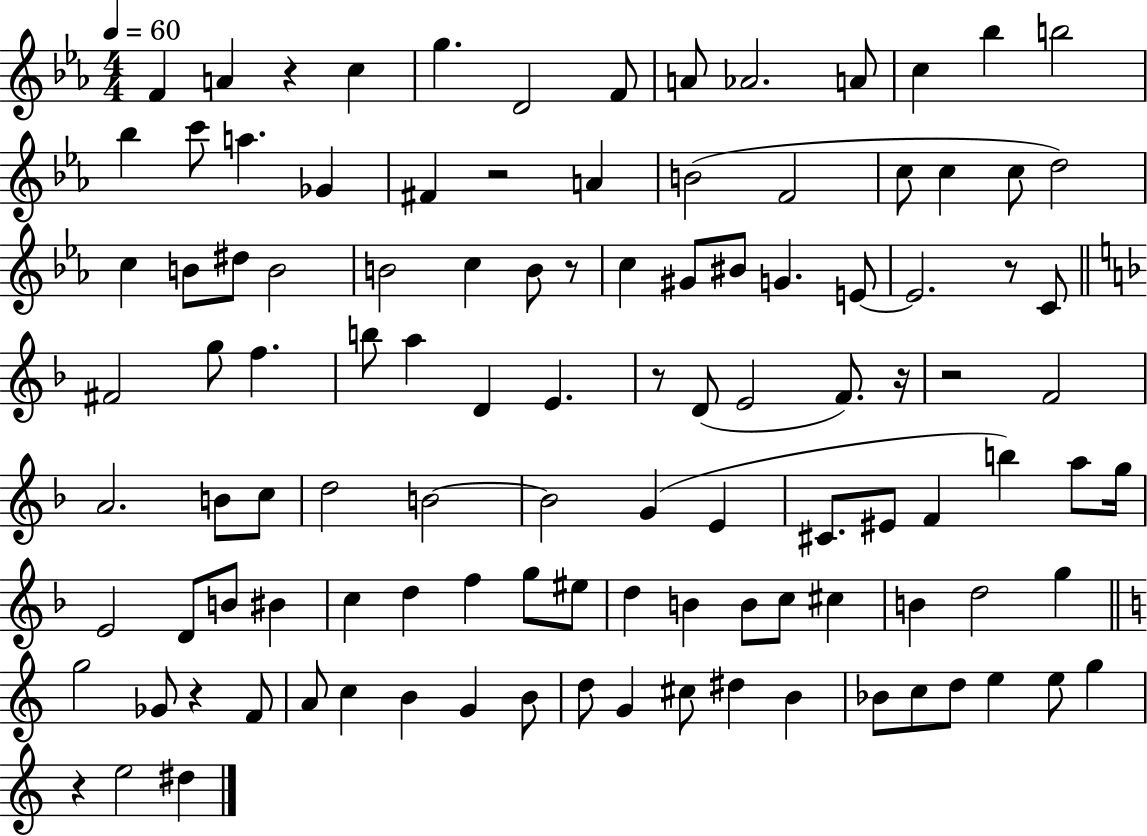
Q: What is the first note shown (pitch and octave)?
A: F4